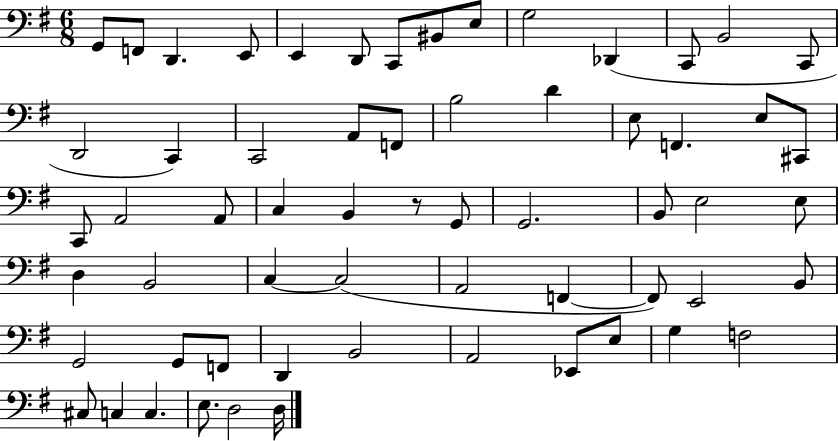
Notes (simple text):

G2/e F2/e D2/q. E2/e E2/q D2/e C2/e B#2/e E3/e G3/h Db2/q C2/e B2/h C2/e D2/h C2/q C2/h A2/e F2/e B3/h D4/q E3/e F2/q. E3/e C#2/e C2/e A2/h A2/e C3/q B2/q R/e G2/e G2/h. B2/e E3/h E3/e D3/q B2/h C3/q C3/h A2/h F2/q F2/e E2/h B2/e G2/h G2/e F2/e D2/q B2/h A2/h Eb2/e E3/e G3/q F3/h C#3/e C3/q C3/q. E3/e. D3/h D3/s